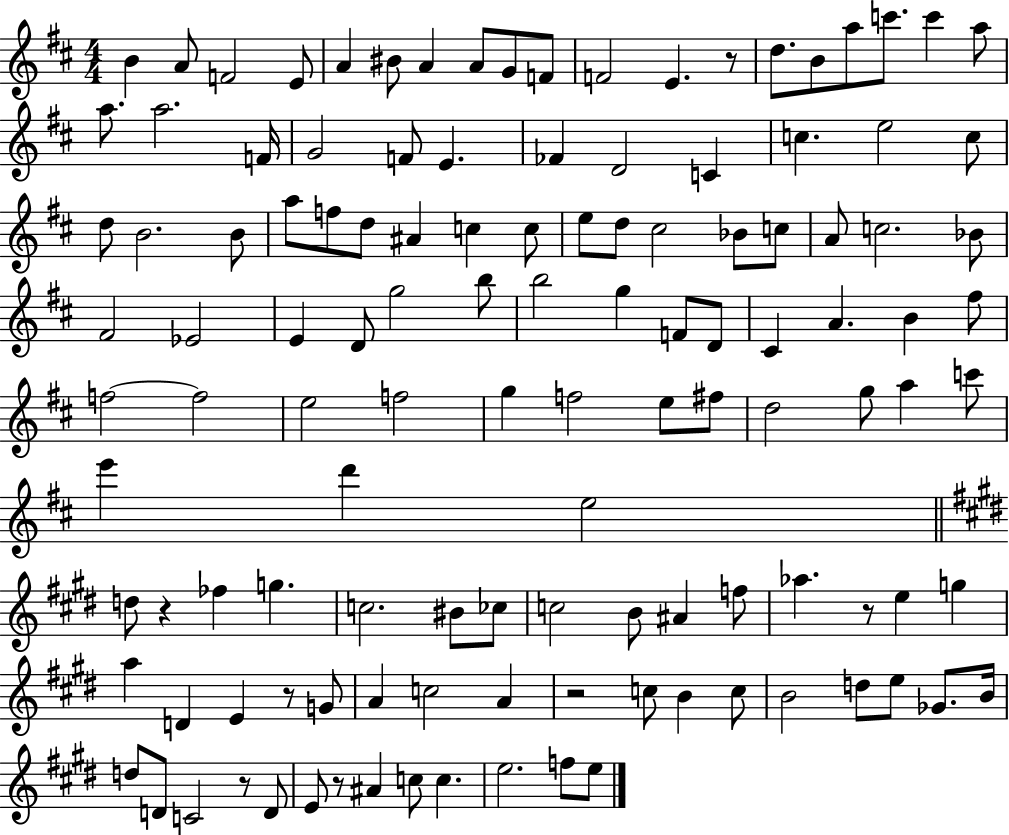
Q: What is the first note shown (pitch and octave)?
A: B4